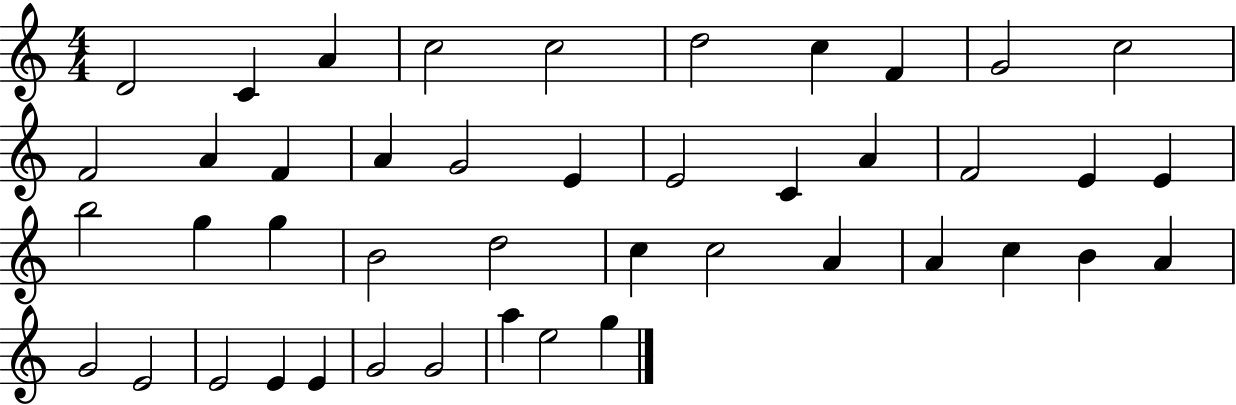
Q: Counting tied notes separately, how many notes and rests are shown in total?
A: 44